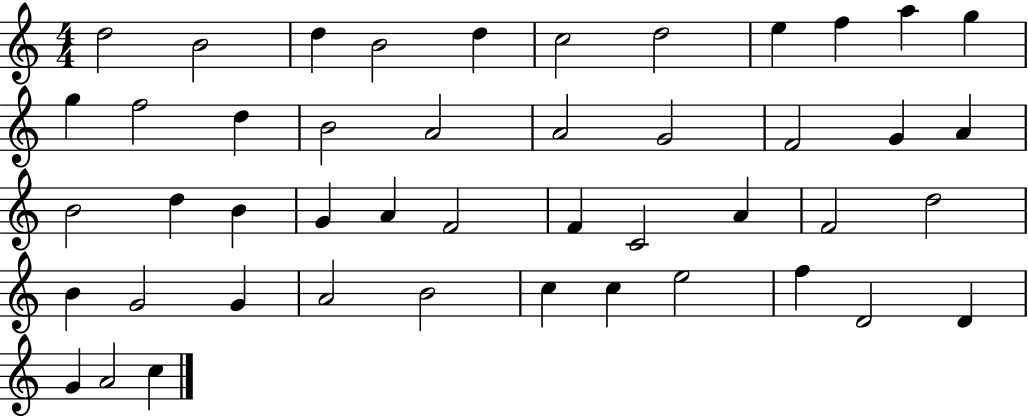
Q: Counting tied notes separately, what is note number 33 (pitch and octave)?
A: B4